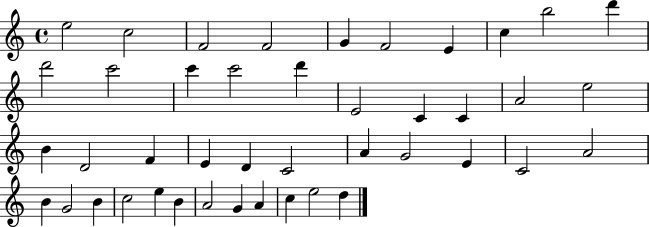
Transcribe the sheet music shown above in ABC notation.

X:1
T:
M:C
L:1/8
K:C
e4 c4 | F4 F4 | G2 F4 E2 | c2 b4 d'2 |
d'4 c'4 | c'2 c'4 d'2 | E4 C2 C2 | A4 e4 |
B2 D4 F2 | E2 D2 C4 | A2 G4 E2 | C4 A4 |
B2 G4 B2 | c4 e2 B2 | A4 G2 A2 | c2 e4 d2 |]